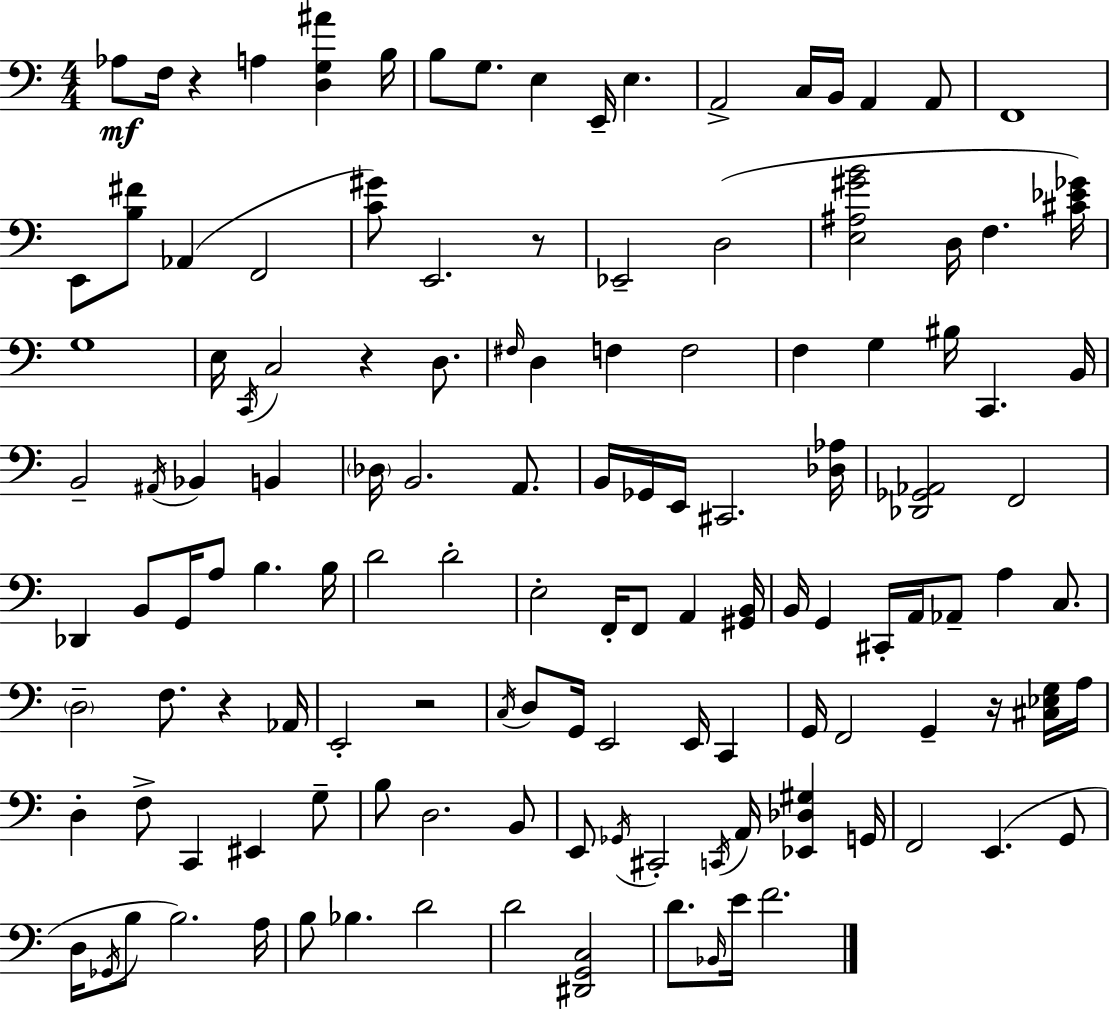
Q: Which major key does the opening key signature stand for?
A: C major